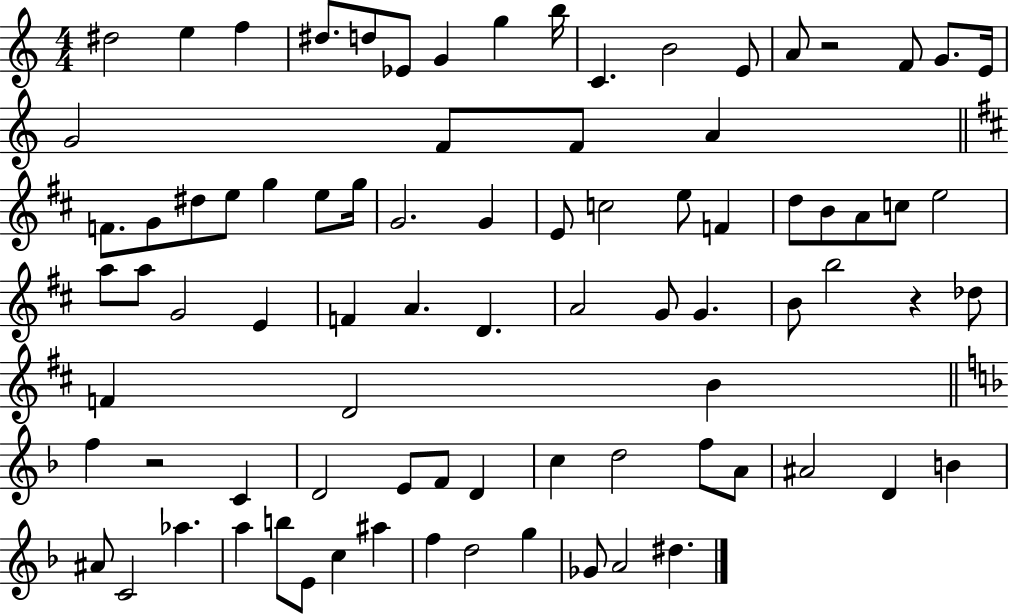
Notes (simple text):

D#5/h E5/q F5/q D#5/e. D5/e Eb4/e G4/q G5/q B5/s C4/q. B4/h E4/e A4/e R/h F4/e G4/e. E4/s G4/h F4/e F4/e A4/q F4/e. G4/e D#5/e E5/e G5/q E5/e G5/s G4/h. G4/q E4/e C5/h E5/e F4/q D5/e B4/e A4/e C5/e E5/h A5/e A5/e G4/h E4/q F4/q A4/q. D4/q. A4/h G4/e G4/q. B4/e B5/h R/q Db5/e F4/q D4/h B4/q F5/q R/h C4/q D4/h E4/e F4/e D4/q C5/q D5/h F5/e A4/e A#4/h D4/q B4/q A#4/e C4/h Ab5/q. A5/q B5/e E4/e C5/q A#5/q F5/q D5/h G5/q Gb4/e A4/h D#5/q.